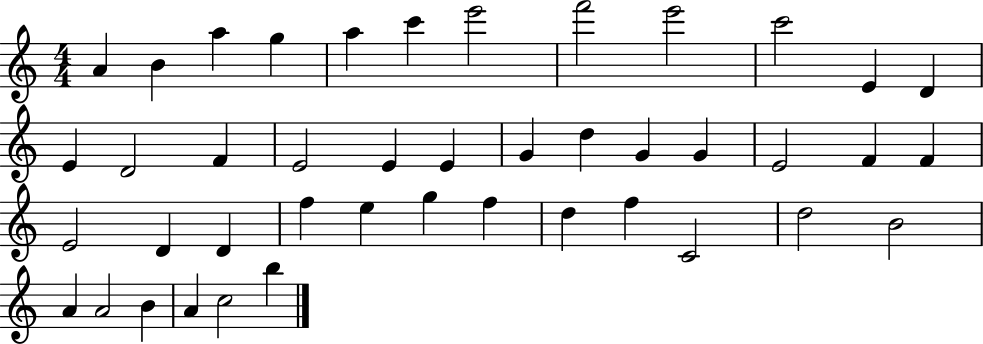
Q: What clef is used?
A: treble